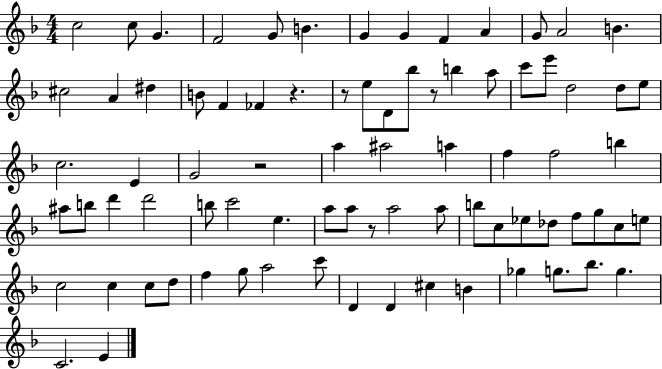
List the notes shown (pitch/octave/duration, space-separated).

C5/h C5/e G4/q. F4/h G4/e B4/q. G4/q G4/q F4/q A4/q G4/e A4/h B4/q. C#5/h A4/q D#5/q B4/e F4/q Fb4/q R/q. R/e E5/e D4/e Bb5/e R/e B5/q A5/e C6/e E6/e D5/h D5/e E5/e C5/h. E4/q G4/h R/h A5/q A#5/h A5/q F5/q F5/h B5/q A#5/e B5/e D6/q D6/h B5/e C6/h E5/q. A5/e A5/e R/e A5/h A5/e B5/e C5/e Eb5/e Db5/e F5/e G5/e C5/e E5/e C5/h C5/q C5/e D5/e F5/q G5/e A5/h C6/e D4/q D4/q C#5/q B4/q Gb5/q G5/e. Bb5/e. G5/q. C4/h. E4/q